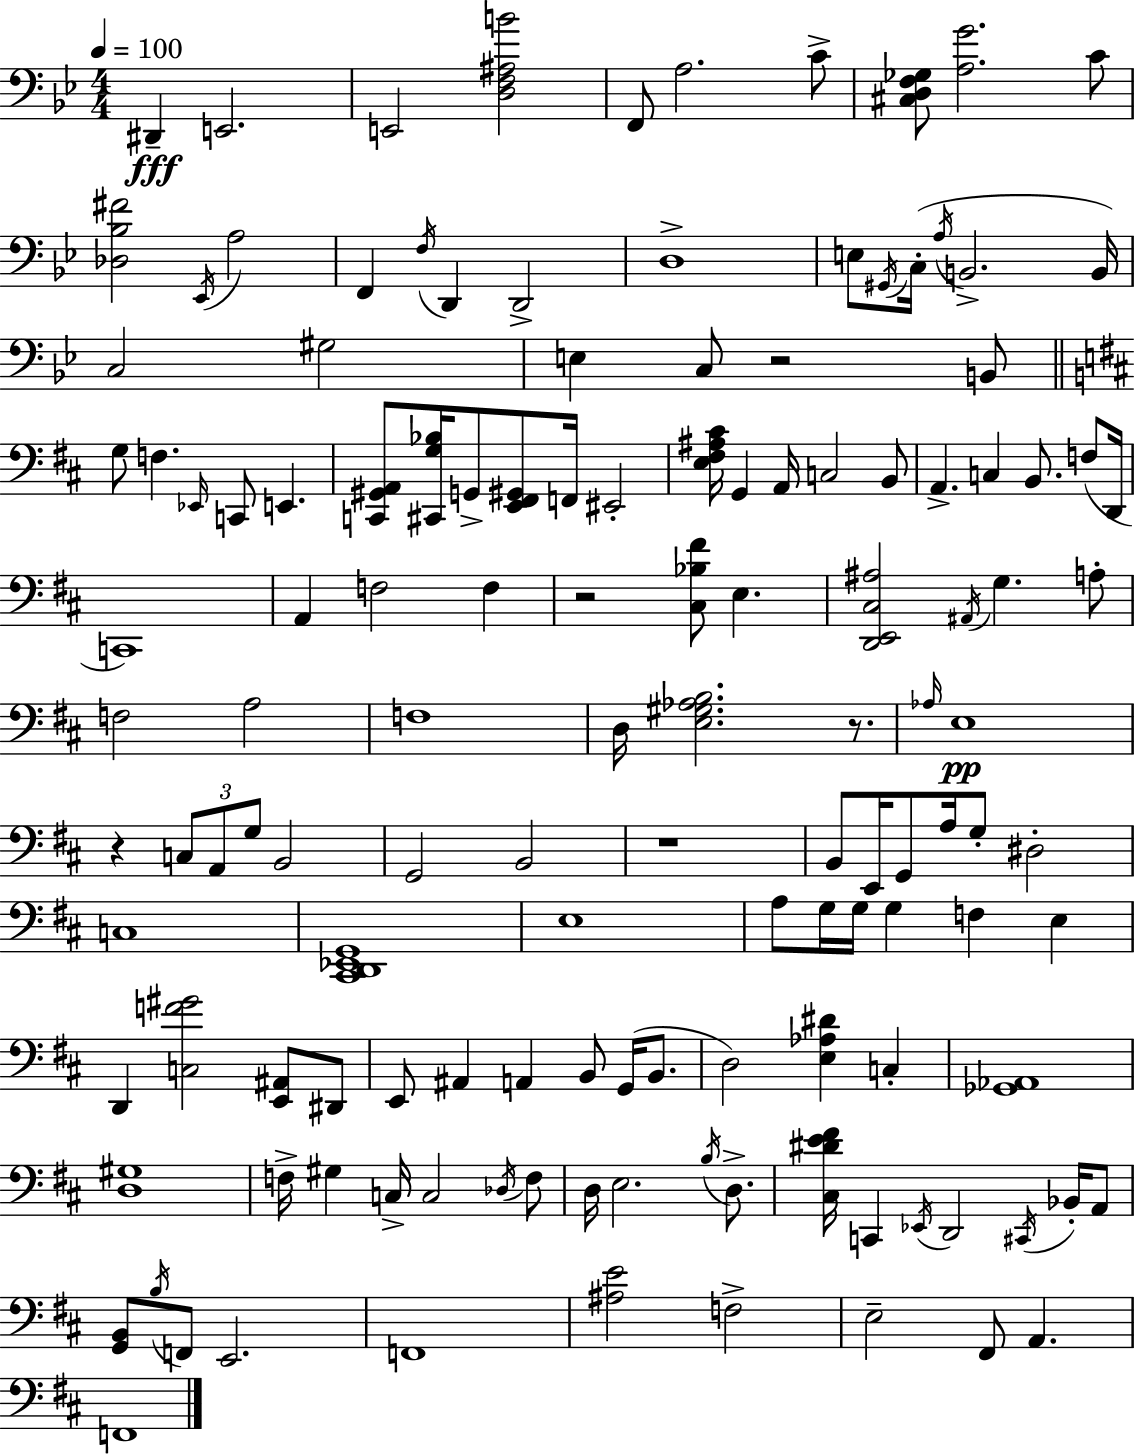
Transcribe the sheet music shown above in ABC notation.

X:1
T:
M:4/4
L:1/8
Q:1/4=100
K:Gm clef=bass
!fff!!tenuto!^D,,2 =E,,6 | =E,,4 [D,F,^A,=B]4 | F,, A,6 !accent!C | [^C,D,F,_G,] [A,=G]6 =C |
[_D,B,^F]4 {/E,,/2} A,4 | F,,2 {/F,/2} D,,2 !accent!D,,4 | !accent!D,8 | =E, {/^G,,/2} (.C,/2 {/A,/2} !accent!=B,,6 =B,,/2) |
C,4 ^G,4 | =E,2 C, z4 =B,, ||
K:D clef=bass
G, =F,3 {_E,,/2} =C,, =E,,3 | [=C,,^G,,A,,] [^C,,=G,_B,]/2 !accent!=G,, [E,,F,,^G,,] =F,,/2 .^E,,4 | [E,F,^A,C]/2 G,,2 =A,,/2 =C,4 B,, | !accent!A,,3 =C,2 B,,3/2 (=F, D,,/2 |
=C,,8) | A,,2 =F,4 =F,2 | z4 [C,_B,F] E,3 | [D,,E,,C,^A,]4 {/^A,,/2} G,3 .=A, |
=F,4 A,4 | =F,8 | D,/2 [E,^G,_A,B,]6 z3/2 | {_A,/2} !pp!E,8 |
z2 (3=C, A,, G, B,,4 | G,,4 B,,4 | z8 | B,, E,,/2 G,, A,/2 .G, .^D,4 |
=C,8 | [C,,D,,_E,,G,,]8 | E,8 | A, G,/2 G,/2 G,2 =F,2 E,2 |
D,,2 [=C,=F^G]4 [E,,^A,,] ^D,, | E,, ^A,,2 =A,,2 B,, (G,,/2 B,,3/2 | D,4) [E,_A,^D]2 .=C,2 | [_G,,_A,,]8 |
[D,^G,]8 | !accent!=F,/2 ^G,2 !accent!=C,/2 =C,4 {/_D,/2} =F, | D,/2 E,6 {/B,/2} !accent!D,3/2 | [C,^DEF]/2 =C,,2 {/_E,,/2} =D,,4 {/^C,,/2} ._B,,/2 A,, |
[G,,B,,] {/B,/2} =F,, E,,6 | =F,,8 | [^A,E]4 !accent!=F,4 | !tenuto!E,4 F,, A,,3 |
=F,,8 |]